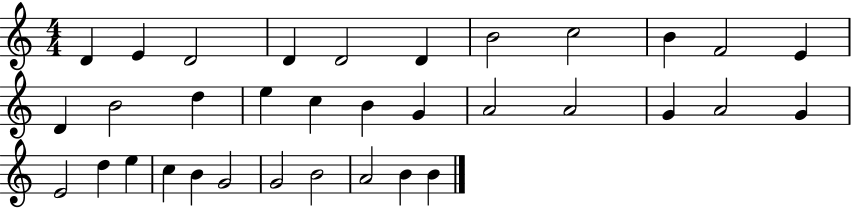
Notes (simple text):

D4/q E4/q D4/h D4/q D4/h D4/q B4/h C5/h B4/q F4/h E4/q D4/q B4/h D5/q E5/q C5/q B4/q G4/q A4/h A4/h G4/q A4/h G4/q E4/h D5/q E5/q C5/q B4/q G4/h G4/h B4/h A4/h B4/q B4/q